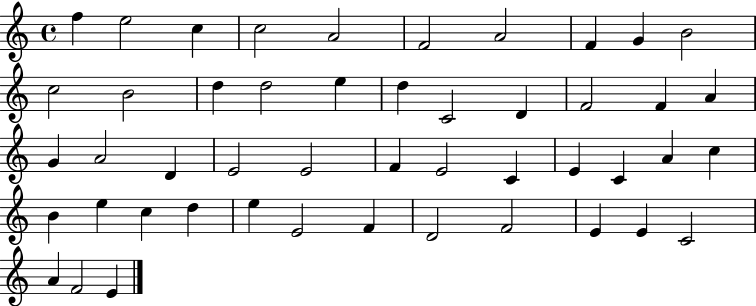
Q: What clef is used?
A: treble